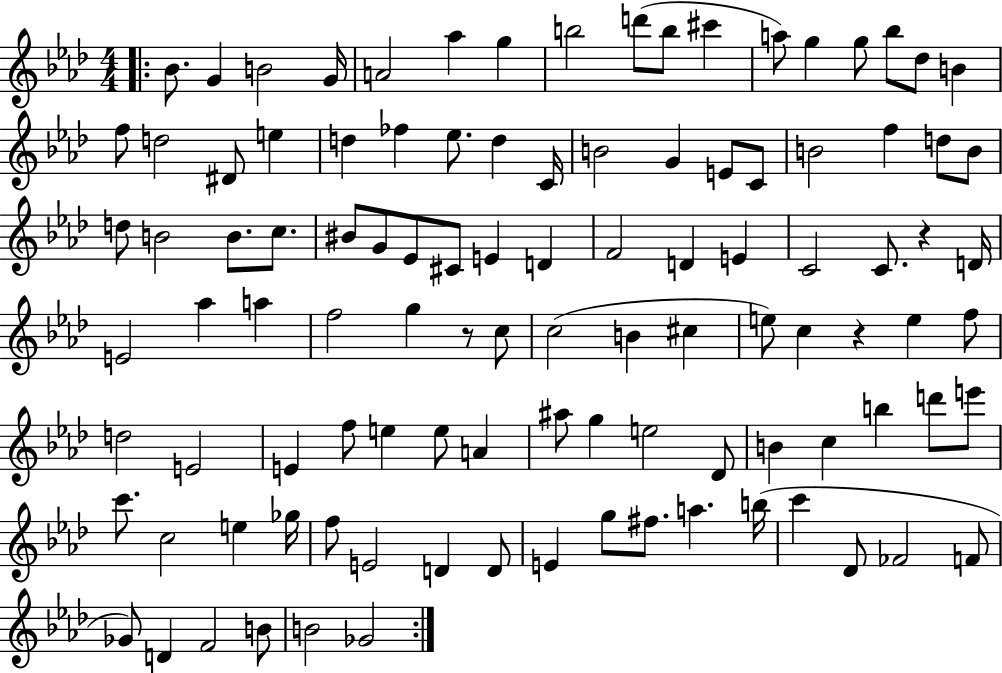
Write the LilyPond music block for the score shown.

{
  \clef treble
  \numericTimeSignature
  \time 4/4
  \key aes \major
  \repeat volta 2 { \bar ".|:" bes'8. g'4 b'2 g'16 | a'2 aes''4 g''4 | b''2 d'''8( b''8 cis'''4 | a''8) g''4 g''8 bes''8 des''8 b'4 | \break f''8 d''2 dis'8 e''4 | d''4 fes''4 ees''8. d''4 c'16 | b'2 g'4 e'8 c'8 | b'2 f''4 d''8 b'8 | \break d''8 b'2 b'8. c''8. | bis'8 g'8 ees'8 cis'8 e'4 d'4 | f'2 d'4 e'4 | c'2 c'8. r4 d'16 | \break e'2 aes''4 a''4 | f''2 g''4 r8 c''8 | c''2( b'4 cis''4 | e''8) c''4 r4 e''4 f''8 | \break d''2 e'2 | e'4 f''8 e''4 e''8 a'4 | ais''8 g''4 e''2 des'8 | b'4 c''4 b''4 d'''8 e'''8 | \break c'''8. c''2 e''4 ges''16 | f''8 e'2 d'4 d'8 | e'4 g''8 fis''8. a''4. b''16( | c'''4 des'8 fes'2 f'8 | \break ges'8) d'4 f'2 b'8 | b'2 ges'2 | }
}